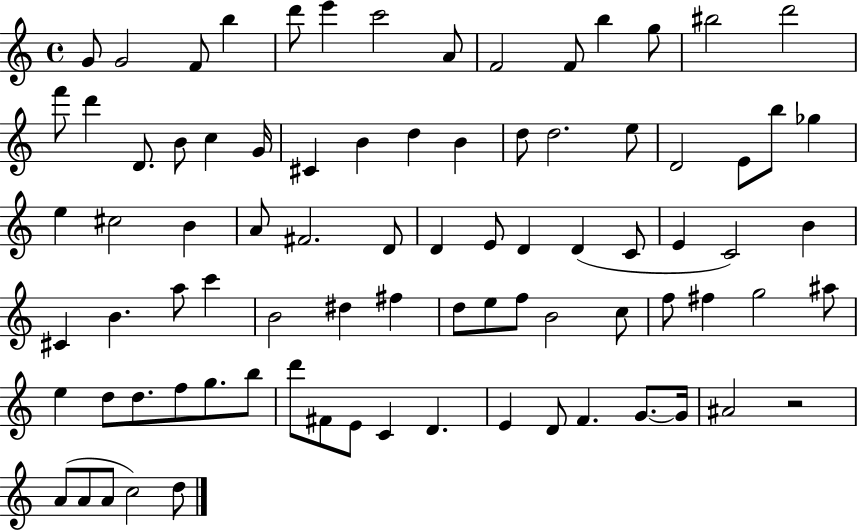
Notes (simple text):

G4/e G4/h F4/e B5/q D6/e E6/q C6/h A4/e F4/h F4/e B5/q G5/e B#5/h D6/h F6/e D6/q D4/e. B4/e C5/q G4/s C#4/q B4/q D5/q B4/q D5/e D5/h. E5/e D4/h E4/e B5/e Gb5/q E5/q C#5/h B4/q A4/e F#4/h. D4/e D4/q E4/e D4/q D4/q C4/e E4/q C4/h B4/q C#4/q B4/q. A5/e C6/q B4/h D#5/q F#5/q D5/e E5/e F5/e B4/h C5/e F5/e F#5/q G5/h A#5/e E5/q D5/e D5/e. F5/e G5/e. B5/e D6/e F#4/e E4/e C4/q D4/q. E4/q D4/e F4/q. G4/e. G4/s A#4/h R/h A4/e A4/e A4/e C5/h D5/e